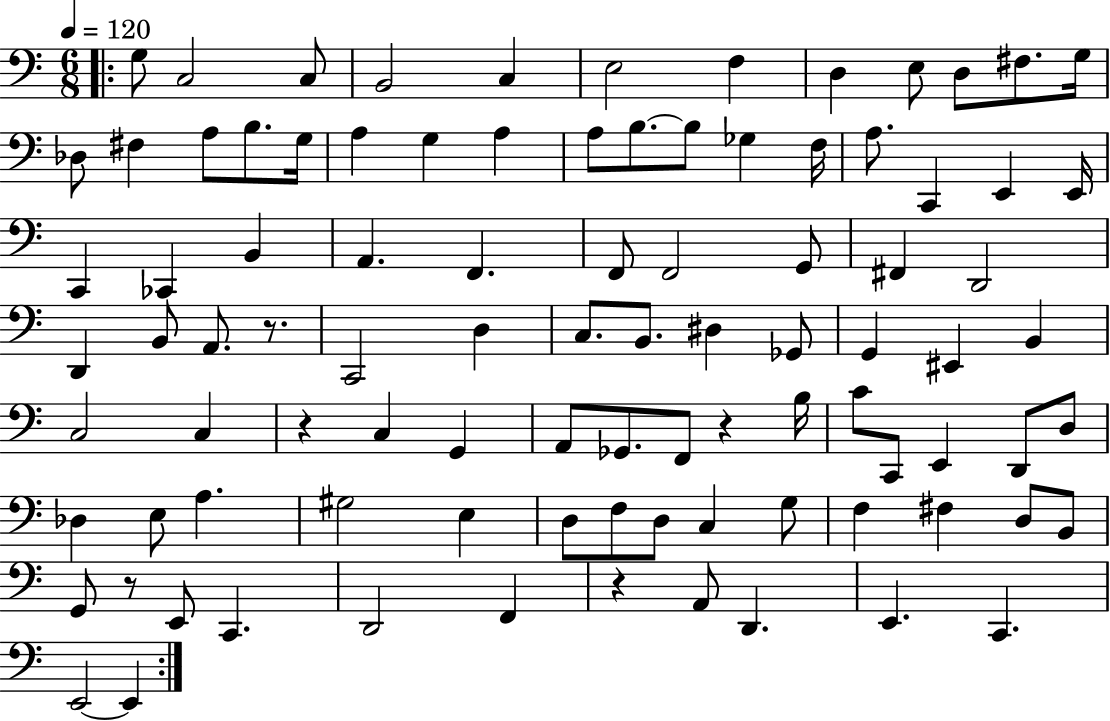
X:1
T:
M:6/8
L:1/8
Q:1/4=120
K:C clef=bass
|: G, C,4 C, | B,,4 C,2 | E,4 F,2 | D,2 E, D, ^F,3/2 G,/2 |
_D, ^F,2 A, B,3/2 G,/2 | A,2 G,2 A,2 | A, B,3/2- B, _G,2 F,/2 | A,3/2 C,,2 E,,2 E,,/2 |
C,,2 _C,,2 B,,2 | A,,3 F,,3 | F,, F,,4 G,, | ^F,,2 D,,4 |
D,,2 B,, A,,3/2 z3/2 | C,,4 D,2 | C,3/2 B,,3/2 ^D,2 _G,, | G,,2 ^E,,2 B,,2 |
C,4 C,2 | z2 C,2 G,,2 | A,, _G,,3/2 F,, z2 B,/2 | C C,, E,,2 D,, D, |
_D,2 E, A,3 | ^G,4 E,2 | D, F, D, C,2 G, | F,2 ^F,2 D, B,, |
G,, z E,, C,,3 | D,,4 F,,2 | z2 A,, D,,3 | E,,3 C,,3 |
E,,4- E,,2 :|